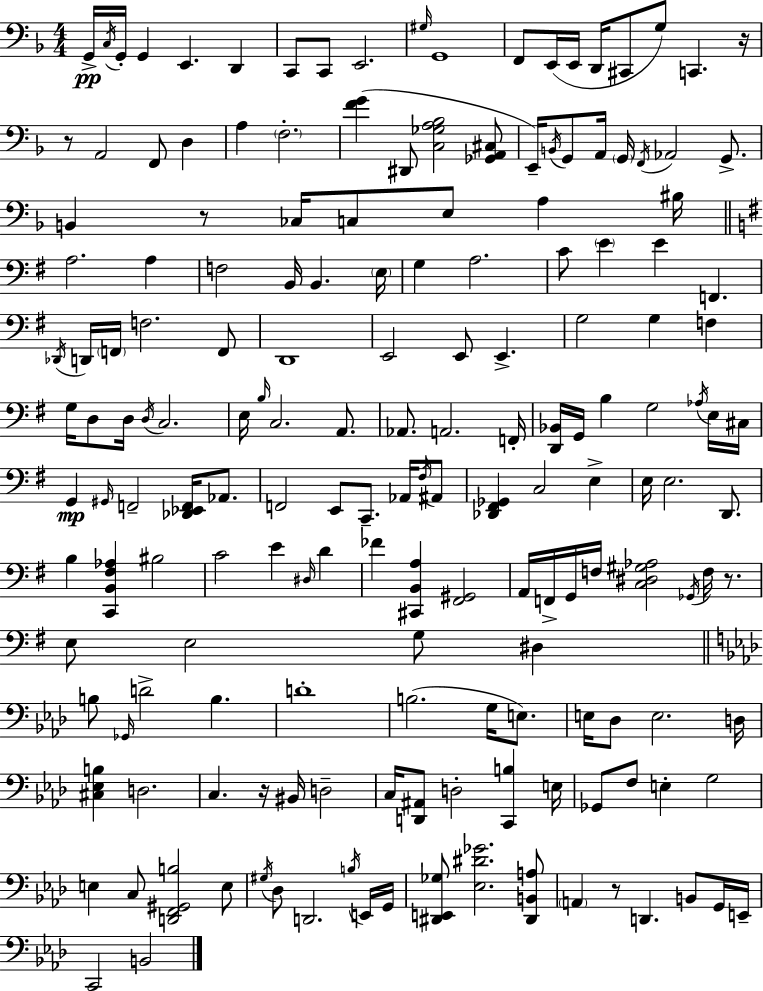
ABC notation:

X:1
T:
M:4/4
L:1/8
K:Dm clef=bass
!pp!!accent!G,,/2 {/C,/2} .G,,/2 G,,2 E,,3 D,,2 | C,, C,, E,,6 | {^G,/2} =G,,8 | F,, (E,,/2 E,,/2 D,,/2 ^C,, G,) =C,,3 z/2 |
z A,,4 F,, D,2 | A,2 .F,6 | ([FG]2 ^D,, [C,_G,A,B,]4 [_G,,A,,^C,] | !tenuto!E,,/2) {/=B,,/2} G,, A,,/2 G,,/2 {/F,,/2} _A,,4 !accent!G,,3/2 |
=B,,2 z _C,/2 =C, E, A,2 ^B,/2 ||
K:G clef=bass
A,6 A,2 | =F,4 B,,/2 B,,3 E,/2 | G,2 A,6 | C E2 E2 =F,,3 |
{/_D,,/2} =D,,/2 =F,,/2 =F,6 =F,, | D,,8 | E,,4 E,, !accent!E,,3 | G,4 G,2 =F,2 |
G,/2 D, D,/2 {/D,/2} C,6 | E,/2 {B,/2} C,6 A,,3/2 | _A,,3/2 =A,,6 .=F,,/2 | [D,,_B,,]/2 G,,/2 =B,2 G,4 {/_A,/2} E,/2 ^C,/2 |
!mp!G,,2 {^G,,/2} !tenuto!=F,,4 [_D,,_E,,=F,,]/2 _A,,3/2 | =F,,4 E,, !tenuto!C,,3/2 _A,,/2 {/^F,/2} ^A,, | [_D,,F,,_G,,]2 C,4 !accent!E,2 | E,/2 E,6 D,,3/2 |
B,2 [C,,B,,F,_A,]2 ^B,4 | C4 E2 {^D,/2} =D2 | _F2 [^C,,B,,A,]2 [^F,,^G,,]4 | A,,/2 !accent!=F,,/2 G,,/2 =F,/2 [C,^D,^G,_A,]4 {/_G,,/2} =F,/2 z3/2 |
E, E,4 G, ^D,2 ||
K:Ab clef=bass
=B, {_G,,/2} !accent!=D4 =B,3 | .=D8 | (=B,6 G,/2 =E,3/2) | =E,/2 D, =E,6 =D,/2 |
[^C,E,=B,]2 =D,6 | C,3 z/2 ^B,,/2 !tenuto!=D,4 | C,/2 [=D,,^A,,] .=D,4 [C,,=B,]2 =E,/2 | _G,, F, .=E,2 =G,4 |
=E,2 C, [=D,,F,,^G,,=B,]4 =E, | {/^G,/2} D, =D,,6 {/=B,/2} =E,,/2 =G,,/2 | [^D,,=E,,_G,] [_E,^D_G]6 [^D,,=B,,=A,] | =A,,2 z =D,,3 =B,, G,,/2 !tenuto!=E,,/2 |
C,,4 =B,,4 |]